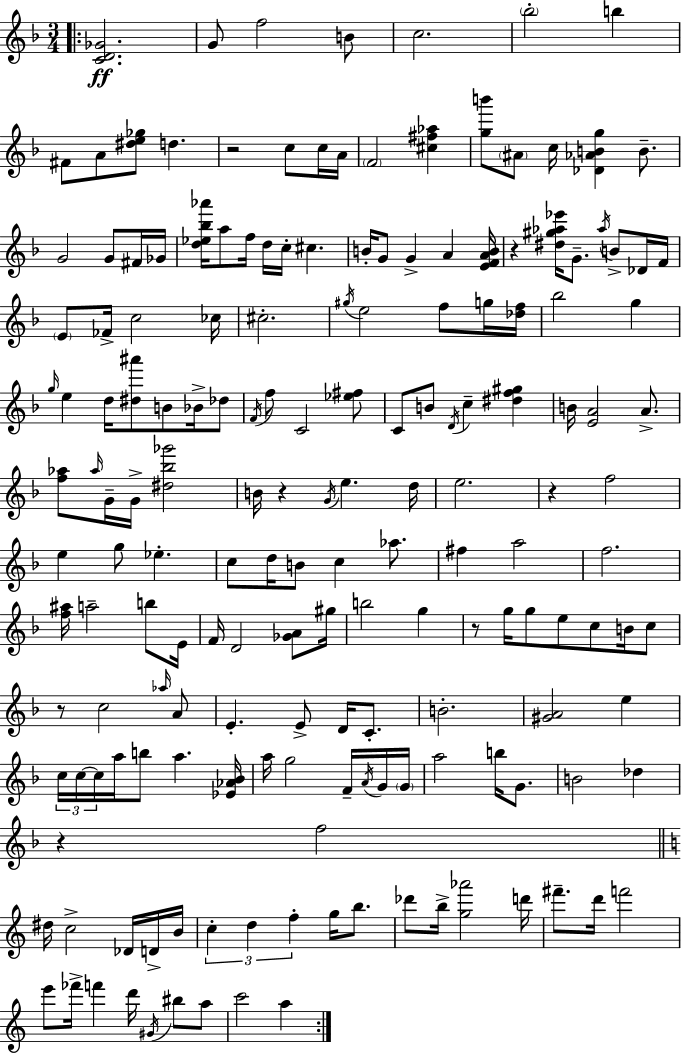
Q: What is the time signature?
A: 3/4